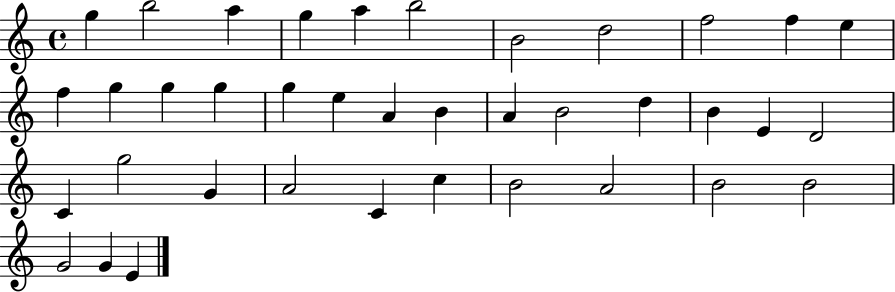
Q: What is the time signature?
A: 4/4